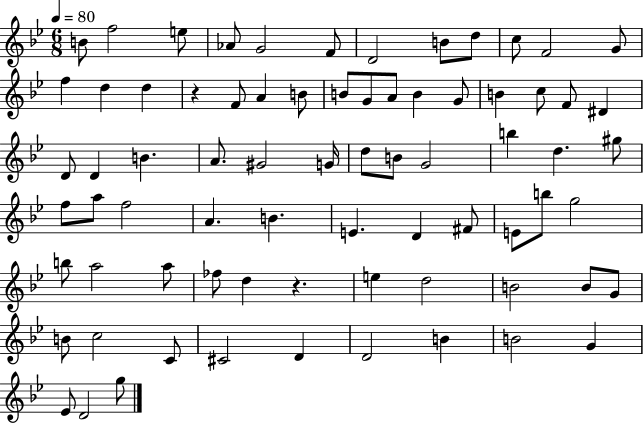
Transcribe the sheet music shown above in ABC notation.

X:1
T:
M:6/8
L:1/8
Q:1/4=80
K:Bb
=B f4 =e | _A G4 F | D4 =B d | c F4 G |
f2 d2 d2 | z2 F A2 =B | =B G A =B2 G | =B2 c F ^D2 |
D D2 =B3 | A3/2 ^G4 =G/2 | d =B G4 | =b2 d3 ^g |
f a f4 | A3 =B3 | =E3 D2 ^F | =E =b g4 |
=b a4 a | _f d2 z3 | =e2 d4 | =B4 =B G |
=B c4 C | ^C4 D2 | D4 =B2 | =B4 G2 |
E D4 g |]